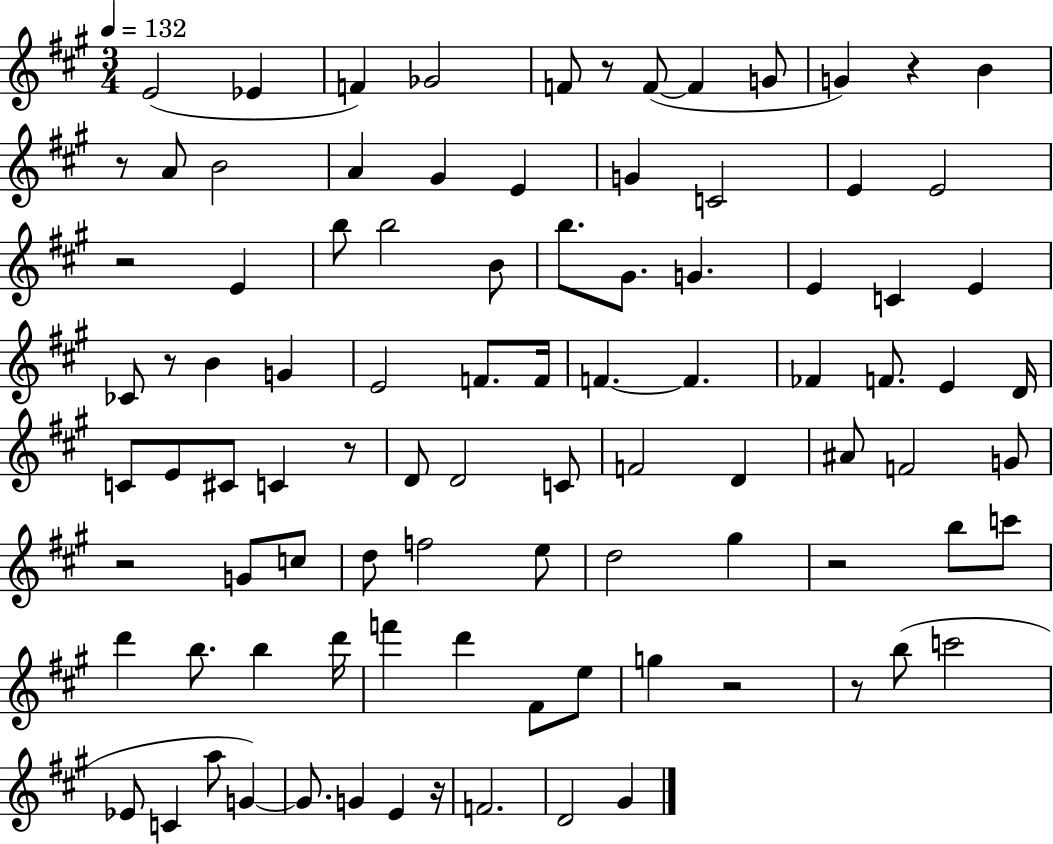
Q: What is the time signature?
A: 3/4